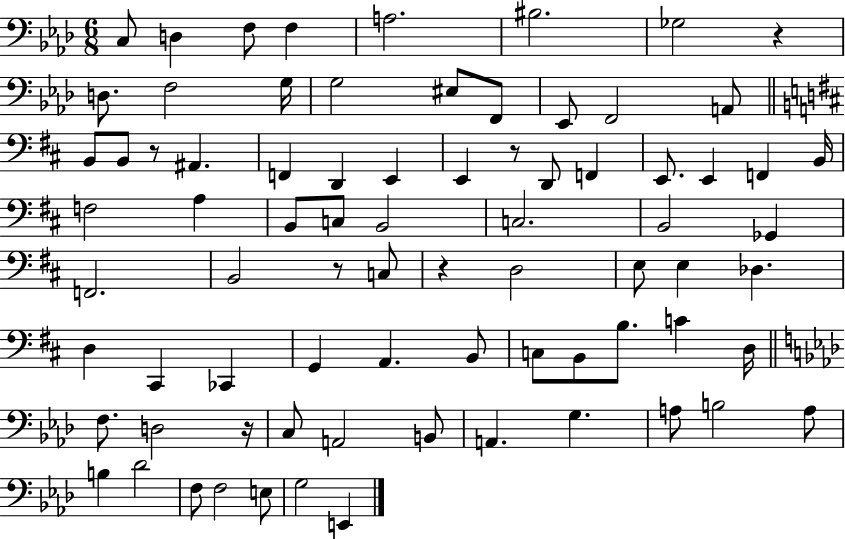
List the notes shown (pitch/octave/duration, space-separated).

C3/e D3/q F3/e F3/q A3/h. B#3/h. Gb3/h R/q D3/e. F3/h G3/s G3/h E#3/e F2/e Eb2/e F2/h A2/e B2/e B2/e R/e A#2/q. F2/q D2/q E2/q E2/q R/e D2/e F2/q E2/e. E2/q F2/q B2/s F3/h A3/q B2/e C3/e B2/h C3/h. B2/h Gb2/q F2/h. B2/h R/e C3/e R/q D3/h E3/e E3/q Db3/q. D3/q C#2/q Cb2/q G2/q A2/q. B2/e C3/e B2/e B3/e. C4/q D3/s F3/e. D3/h R/s C3/e A2/h B2/e A2/q. G3/q. A3/e B3/h A3/e B3/q Db4/h F3/e F3/h E3/e G3/h E2/q